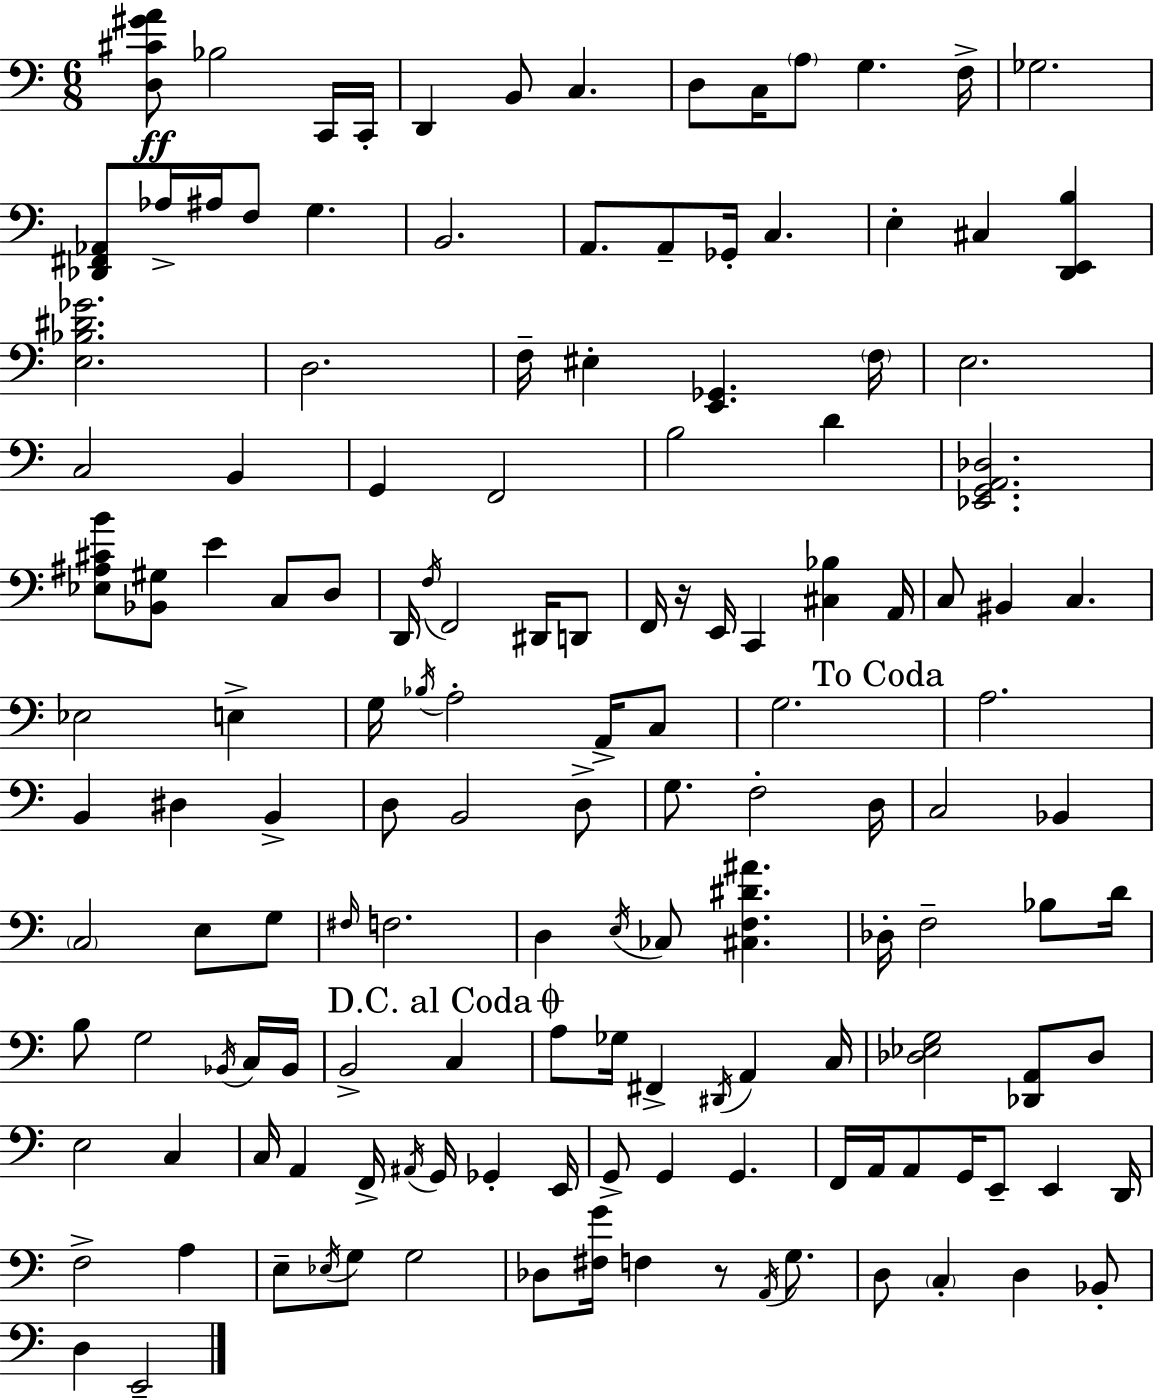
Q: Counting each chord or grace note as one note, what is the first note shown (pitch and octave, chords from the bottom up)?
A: [D3,C#4,G#4,A4]